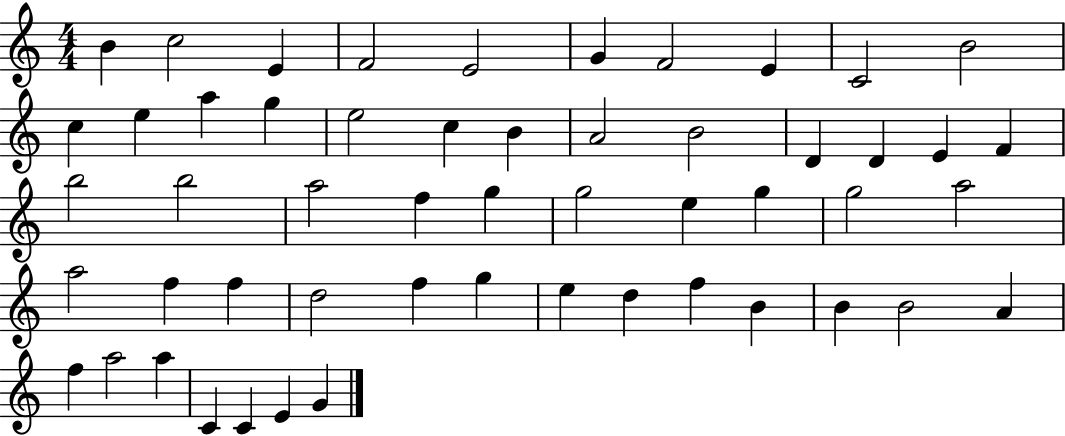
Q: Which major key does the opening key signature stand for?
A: C major